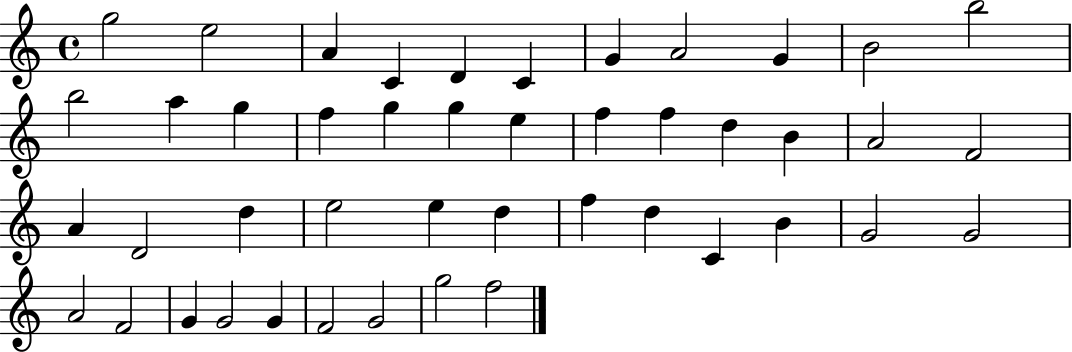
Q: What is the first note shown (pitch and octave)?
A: G5